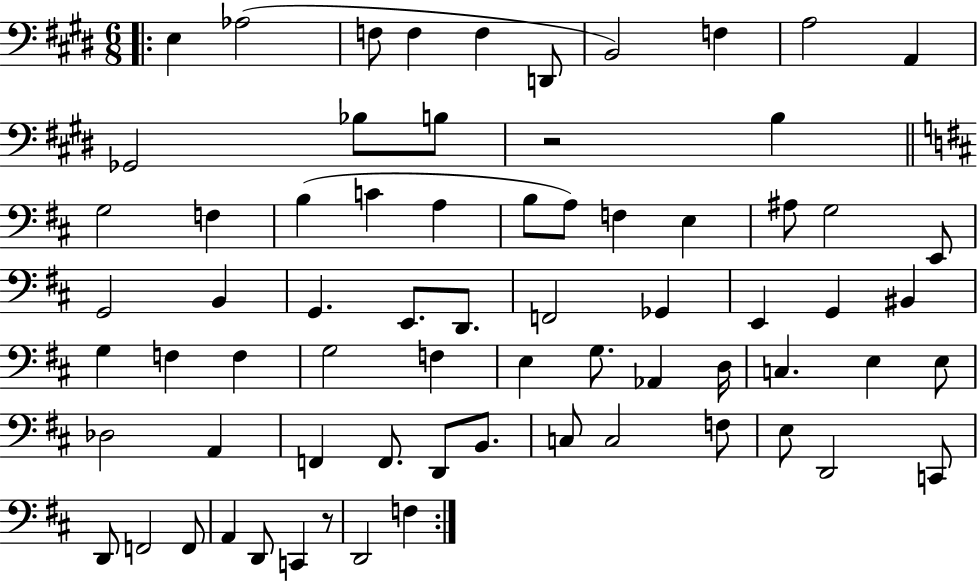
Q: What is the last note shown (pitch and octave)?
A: F3